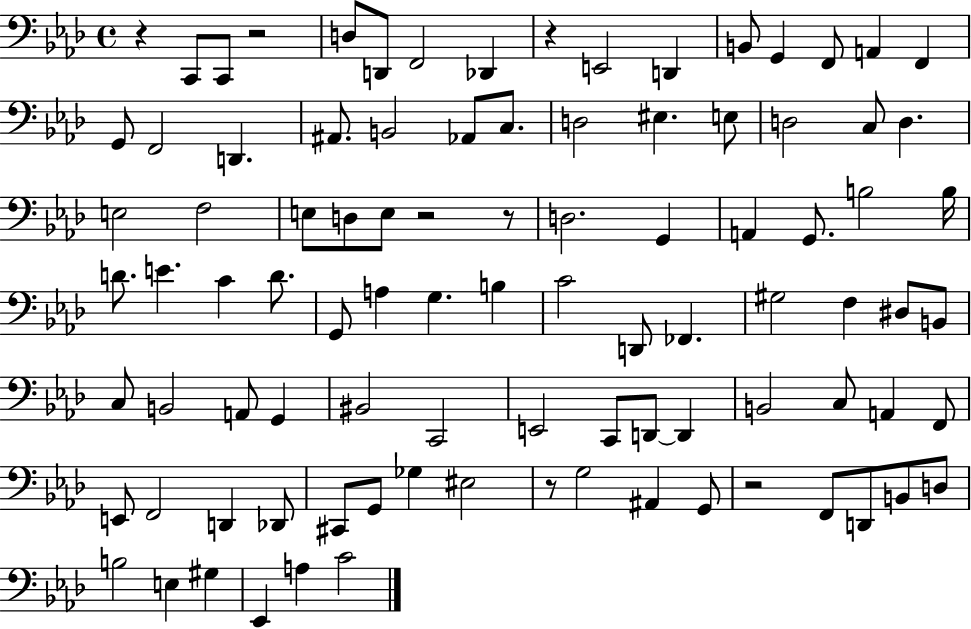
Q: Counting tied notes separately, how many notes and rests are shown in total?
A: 94